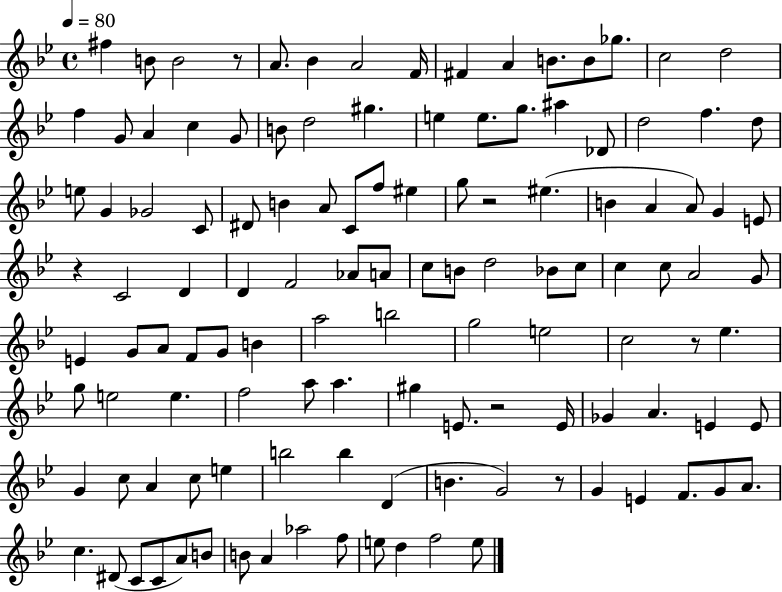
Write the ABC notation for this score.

X:1
T:
M:C
L:1/8
Q:1/4=80
K:Bb
^f2 =B =B4 z | A3/2 B2 A4 F/2 | ^F2 A2 =B3/2 =B _g3/2 | c4 d4 |
f2 G A2 c2 G | =B d4 ^g3 | =e2 =e3/2 g3/2 ^a2 _D | d4 f3 d |
=e G2 _G4 C | ^D =B2 A C f ^e2 | g z4 (^e3 | =B2 A2 A) G2 =E |
z2 C4 D2 | D2 F4 _A =A | c =B d4 _B c | c2 c A4 G |
=E2 G A F G =B2 | a4 =b4 | g4 =e4 | c4 z e3 |
g =e4 =e3 | f4 a a3 | ^g2 =E3/2 z4 =E/2 | _G2 A3 =E2 =E |
G2 c A2 c =e2 | =b4 =b2 (D2 | =B3 G4) z | G2 =E2 F3/2 G A3/2 |
c3 (^D C C A) =B | =B A2 _a4 f | =e d2 f4 =e |]